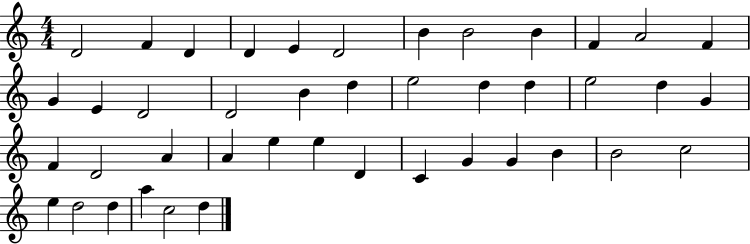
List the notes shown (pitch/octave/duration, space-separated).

D4/h F4/q D4/q D4/q E4/q D4/h B4/q B4/h B4/q F4/q A4/h F4/q G4/q E4/q D4/h D4/h B4/q D5/q E5/h D5/q D5/q E5/h D5/q G4/q F4/q D4/h A4/q A4/q E5/q E5/q D4/q C4/q G4/q G4/q B4/q B4/h C5/h E5/q D5/h D5/q A5/q C5/h D5/q